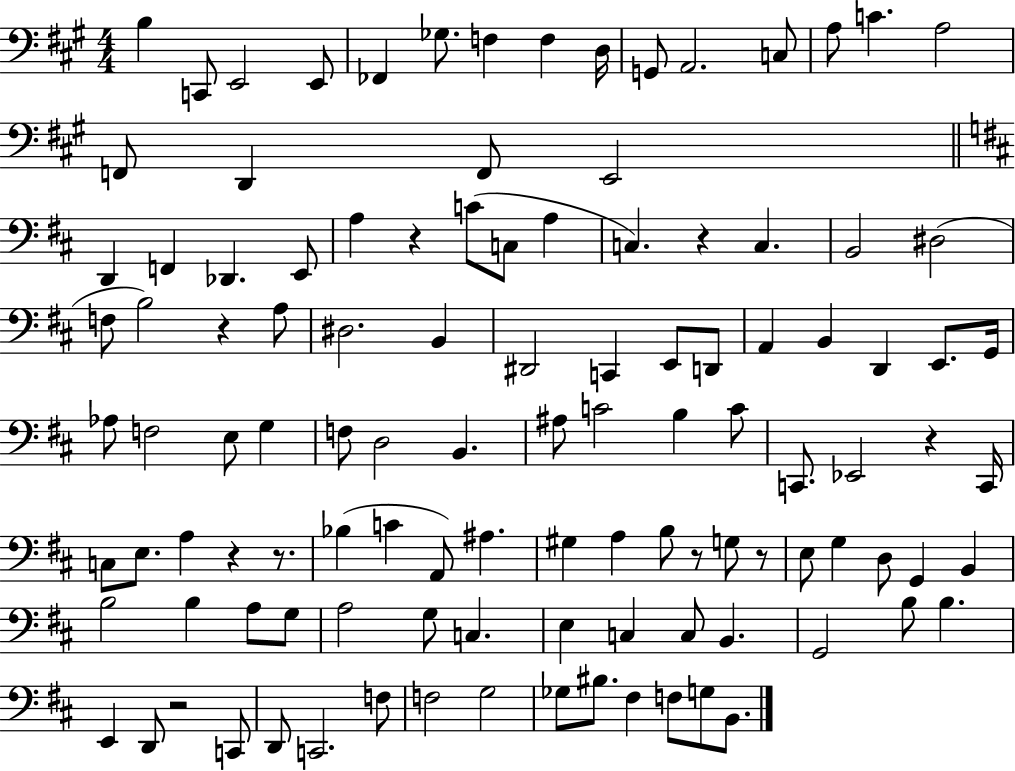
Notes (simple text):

B3/q C2/e E2/h E2/e Fb2/q Gb3/e. F3/q F3/q D3/s G2/e A2/h. C3/e A3/e C4/q. A3/h F2/e D2/q F2/e E2/h D2/q F2/q Db2/q. E2/e A3/q R/q C4/e C3/e A3/q C3/q. R/q C3/q. B2/h D#3/h F3/e B3/h R/q A3/e D#3/h. B2/q D#2/h C2/q E2/e D2/e A2/q B2/q D2/q E2/e. G2/s Ab3/e F3/h E3/e G3/q F3/e D3/h B2/q. A#3/e C4/h B3/q C4/e C2/e. Eb2/h R/q C2/s C3/e E3/e. A3/q R/q R/e. Bb3/q C4/q A2/e A#3/q. G#3/q A3/q B3/e R/e G3/e R/e E3/e G3/q D3/e G2/q B2/q B3/h B3/q A3/e G3/e A3/h G3/e C3/q. E3/q C3/q C3/e B2/q. G2/h B3/e B3/q. E2/q D2/e R/h C2/e D2/e C2/h. F3/e F3/h G3/h Gb3/e B#3/e. F#3/q F3/e G3/e B2/e.